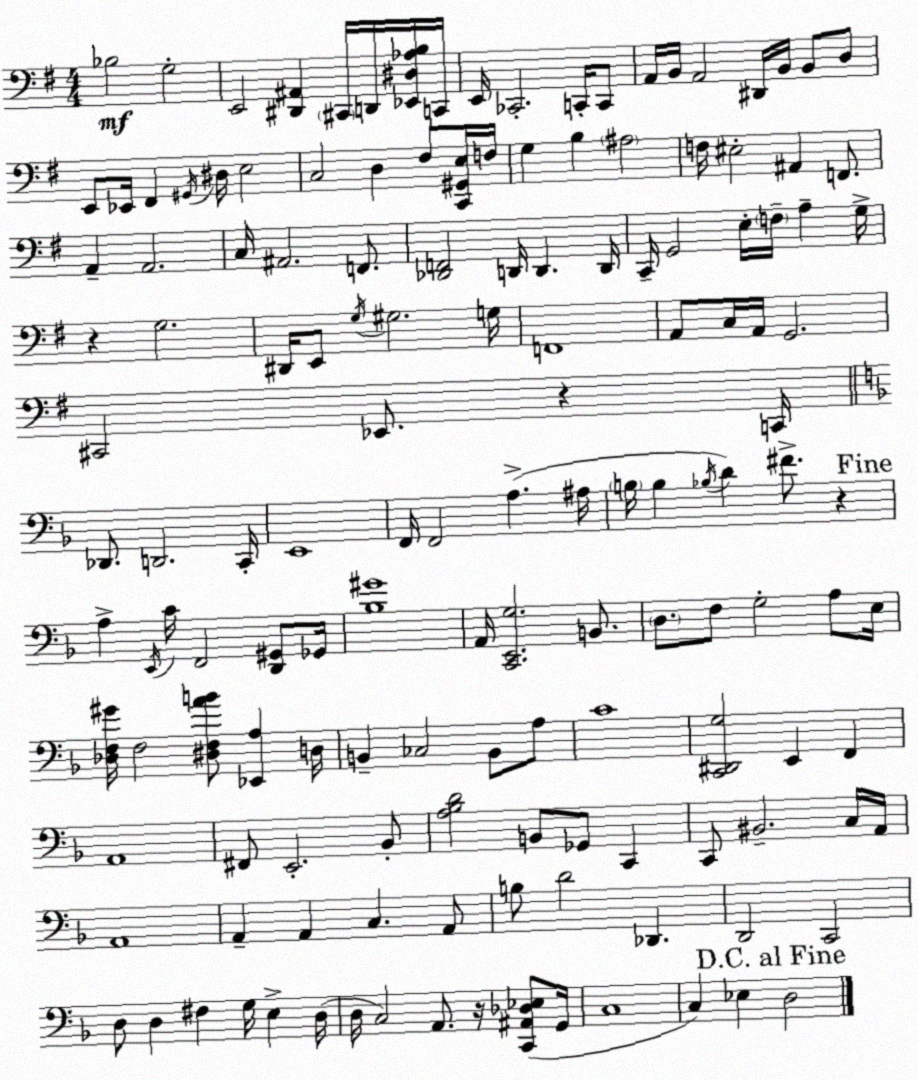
X:1
T:
M:4/4
L:1/8
K:G clef=bass
!mf!_B,4 .G,4 | E,,4 [^D,,^A,,]2 ^C,,/2 =D,,/2 [_E,,^D,_A,B,]/2 =C,,/2 | E,,/2 ._C,,6 .=C,,/2 =C,, | A,,/2 B,,/2 A,,4 ^D,,/2 B,,/2 B,, =D, |
E,, _E,,/2 F,,2 {/^G,,/2} ^D,/2 =E,4 | C,4 D,2 F, [C,,^G,,E,]/2 =F,/2 | G,2 B,2 ^A,4 | =F,/2 .^E,4 ^A,,2 =F,,3/2 |
!tenuto!A,,2 A,,6 | C,/2 ^A,,6 =F,,3/2 | [_D,,=F,,]4 =D,,/2 =D,,3 =D,,/2 | !tenuto!C,,/2 G,,4 .E,/2 !tenuto!=F,/2 !tenuto!A,2 !accent!G,/2 |
z2 G,6 | ^D,,/2 E,, {/G,/2} ^G,6 =G,/2 | =F,,8 | A,, C,/2 A,,/2 G,,6 |
^C,,4 _E,,3/2 z2 =C,,/2 ||
K:Dm clef=bass
_D,,3/2 =D,,6 .C,,/2 | E,,8 | F,,/2 F,,4 (!accent!A,3 ^A,/2 | =B,/2 =B,2 {/_B,/2} D2) !accent!^F3/2 z2 "^Fine"|
!accent!A,2 {/E,,/2} C/2 F,,4 [D,,^G,,] _G,,/2 | [B,^G]8 | A,,/2 [C,,E,,G,]6 =B,,3/2 | D,3/2 F, .G,4 A, E,/2 |
[_D,F,^G]/2 F,4 [^D,F,A=B] [_E,,A,]2 =D,/2 | !tenuto!=B,,2 _C,4 =B,, A, | C8 | [C,,^D,,G,]4 E,,2 F,,2 |
A,,8 | ^F,, .E,,6 .B,, | [A,B,D]4 =B,, _G,, C,,2 | C,, !tenuto!^B,,6 C,/2 A,,/2 |
A,,8 | !tenuto!A,,2 A,,2 C,3 A,, | =B, D4 _D,,3 | D,,4 C,,4 |
D, D,2 ^F,2 G,/2 !accent!E,2 (D,/2 | D,/2 C,4) A,,3/2 z/2 ([C,,^A,,_D,_E,] G,,/2 | C,8 | C,2) _E,2 D,4 "^D.C. al Fine"|]